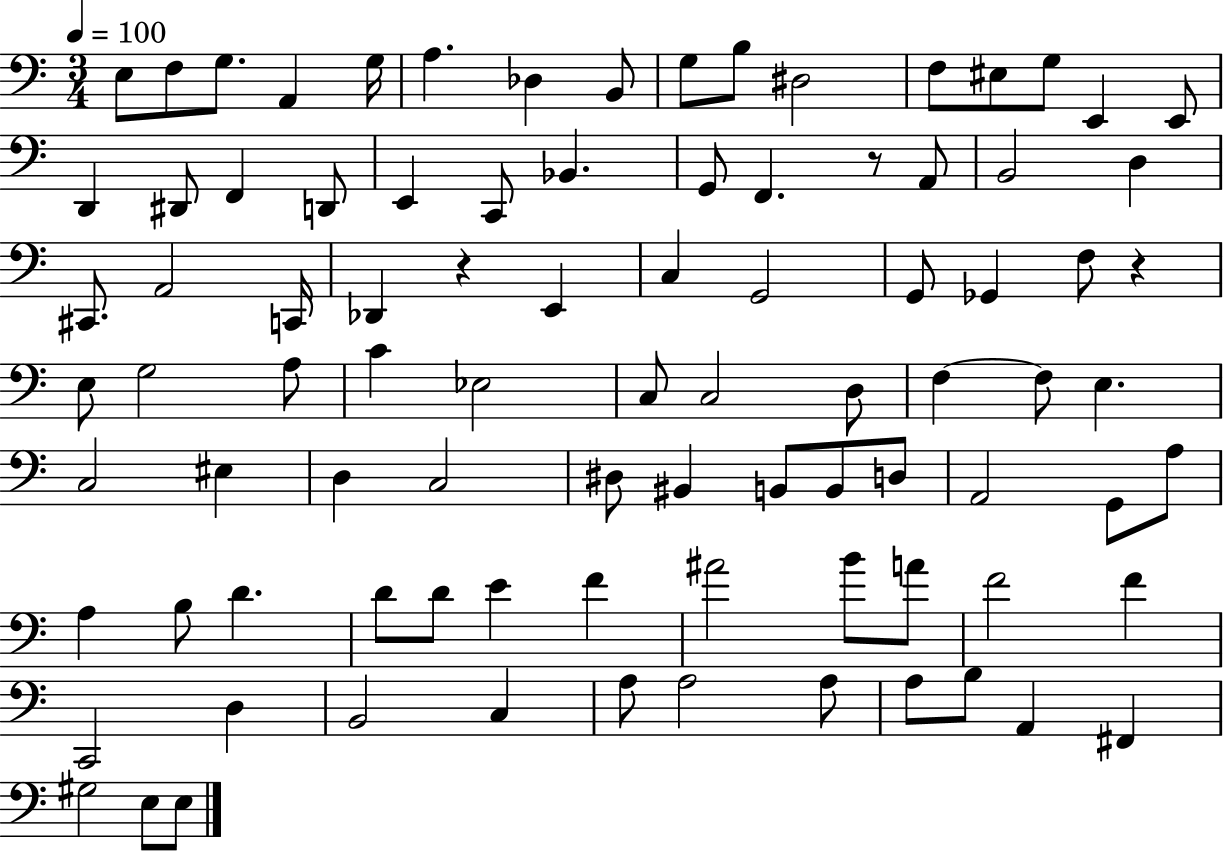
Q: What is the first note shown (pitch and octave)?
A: E3